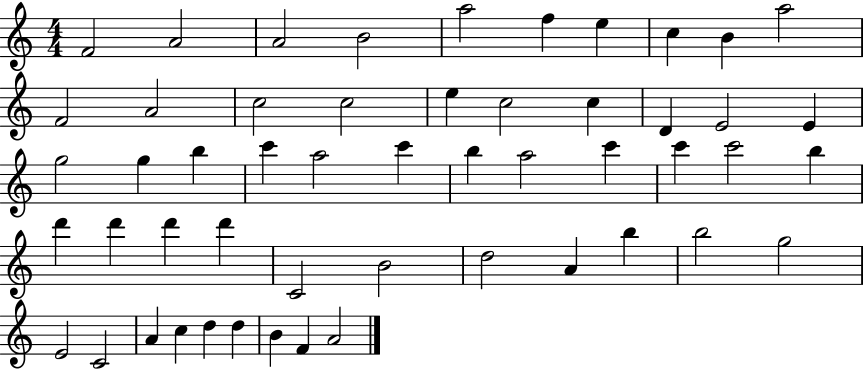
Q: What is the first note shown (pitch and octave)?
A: F4